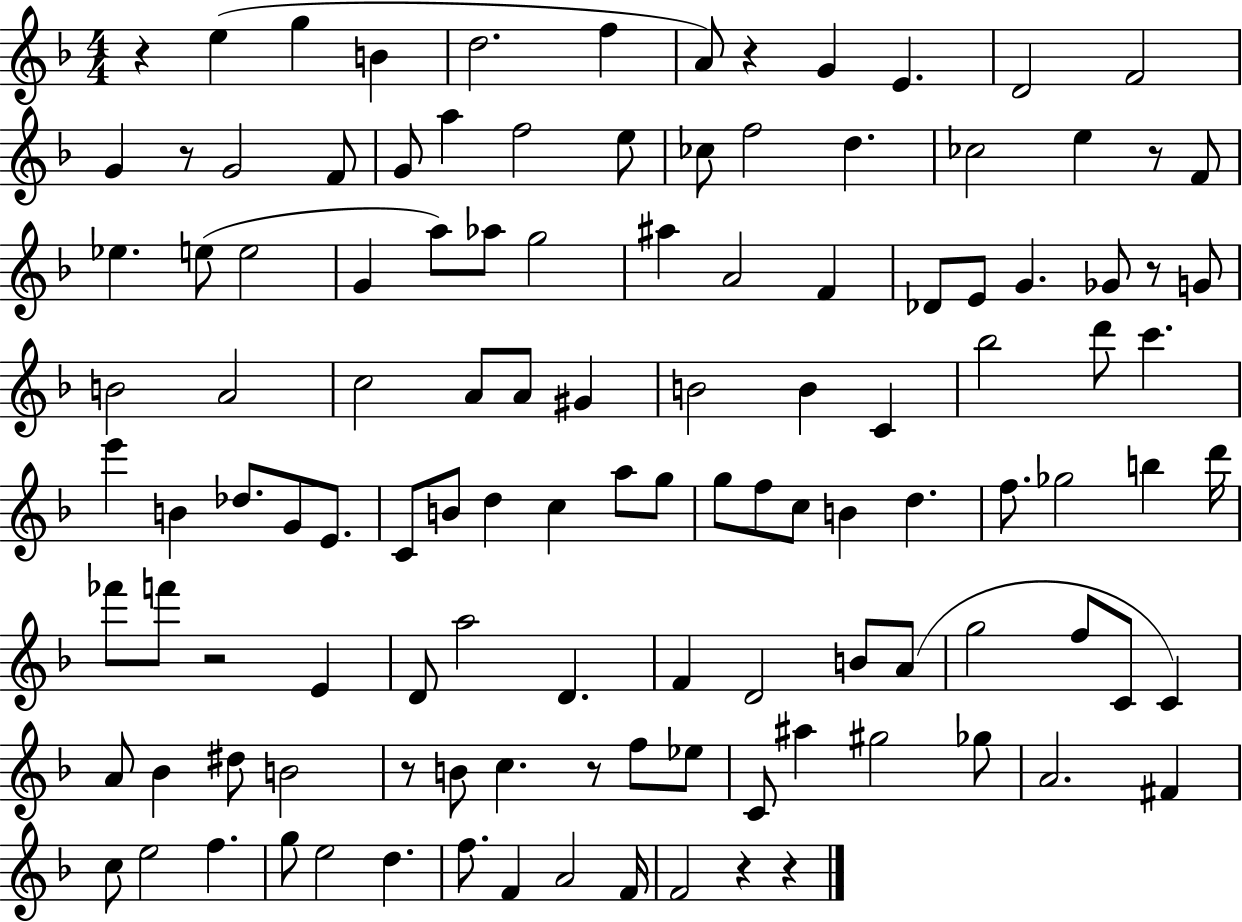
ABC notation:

X:1
T:
M:4/4
L:1/8
K:F
z2 (e2 g2 =B2 | d6 f2 | A) z2 G2 E3 | D4 F4 |
G2 z G4 F | G a2 f4 e | _c f4 d3 | _c4 e2 z F |
_e3 (=e =e4 | G2 a) _a g4 | ^a2 =A4 F2 | _D E G3 _G z =G |
=B4 A4 | c4 A A ^G2 | =B4 =B2 C2 | b4 d' c'3 |
e'2 =B2 _d3/2 G E3/2 | C =B d2 c2 a g | g f c =B2 d3 | f3/2 _g4 =b2 d'/2 |
_f' =f' z4 E2 | D a4 D3 | F2 D4 =B (A | g4 f C C2) |
A B2 ^d =B4 | z =B c3 z f _e | C ^a2 ^g4 _g | A6 ^F2 |
c e4 f3 | g e4 d3 | f3/2 F2 A4 F/2 | F4 z2 z2 |]